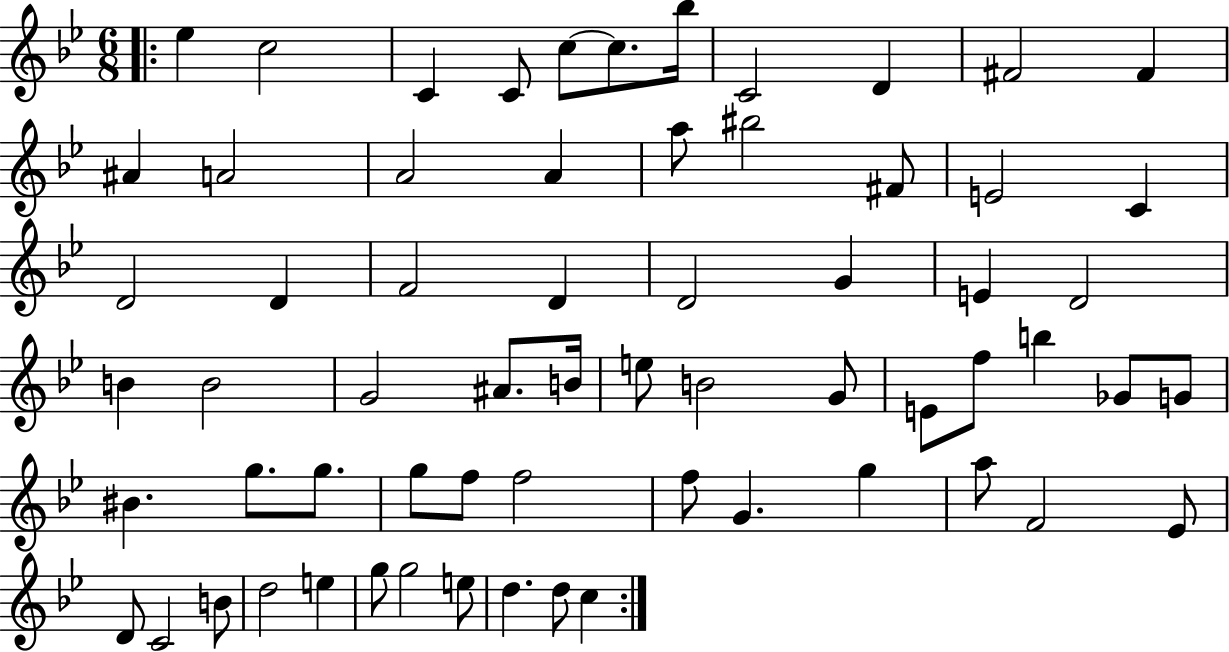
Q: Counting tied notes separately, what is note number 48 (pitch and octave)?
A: F5